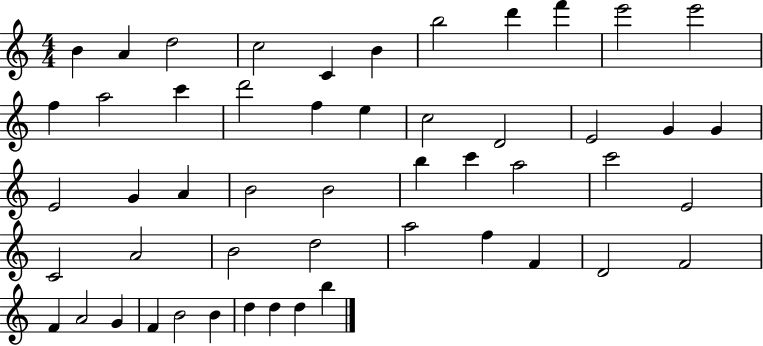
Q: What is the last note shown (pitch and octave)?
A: B5